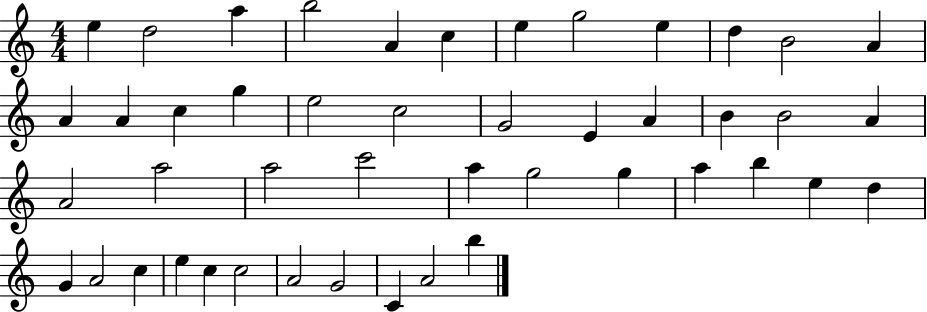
{
  \clef treble
  \numericTimeSignature
  \time 4/4
  \key c \major
  e''4 d''2 a''4 | b''2 a'4 c''4 | e''4 g''2 e''4 | d''4 b'2 a'4 | \break a'4 a'4 c''4 g''4 | e''2 c''2 | g'2 e'4 a'4 | b'4 b'2 a'4 | \break a'2 a''2 | a''2 c'''2 | a''4 g''2 g''4 | a''4 b''4 e''4 d''4 | \break g'4 a'2 c''4 | e''4 c''4 c''2 | a'2 g'2 | c'4 a'2 b''4 | \break \bar "|."
}